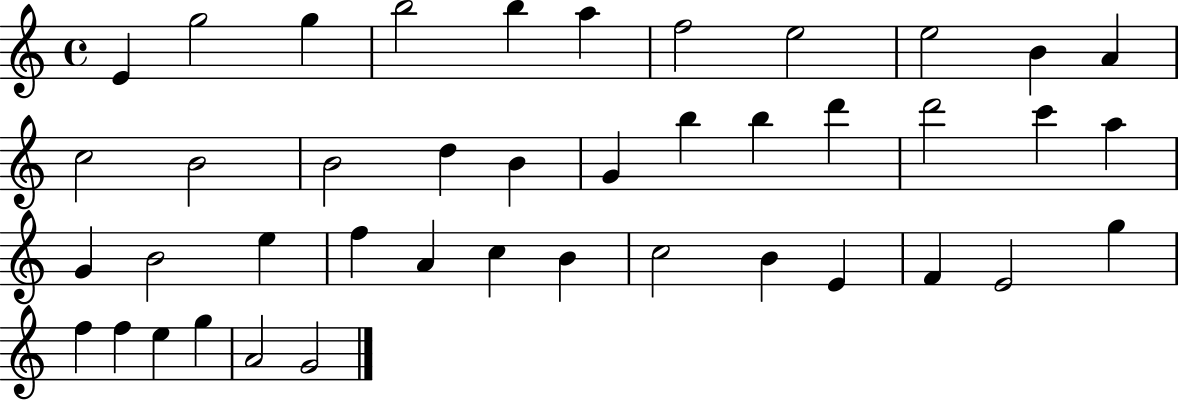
E4/q G5/h G5/q B5/h B5/q A5/q F5/h E5/h E5/h B4/q A4/q C5/h B4/h B4/h D5/q B4/q G4/q B5/q B5/q D6/q D6/h C6/q A5/q G4/q B4/h E5/q F5/q A4/q C5/q B4/q C5/h B4/q E4/q F4/q E4/h G5/q F5/q F5/q E5/q G5/q A4/h G4/h